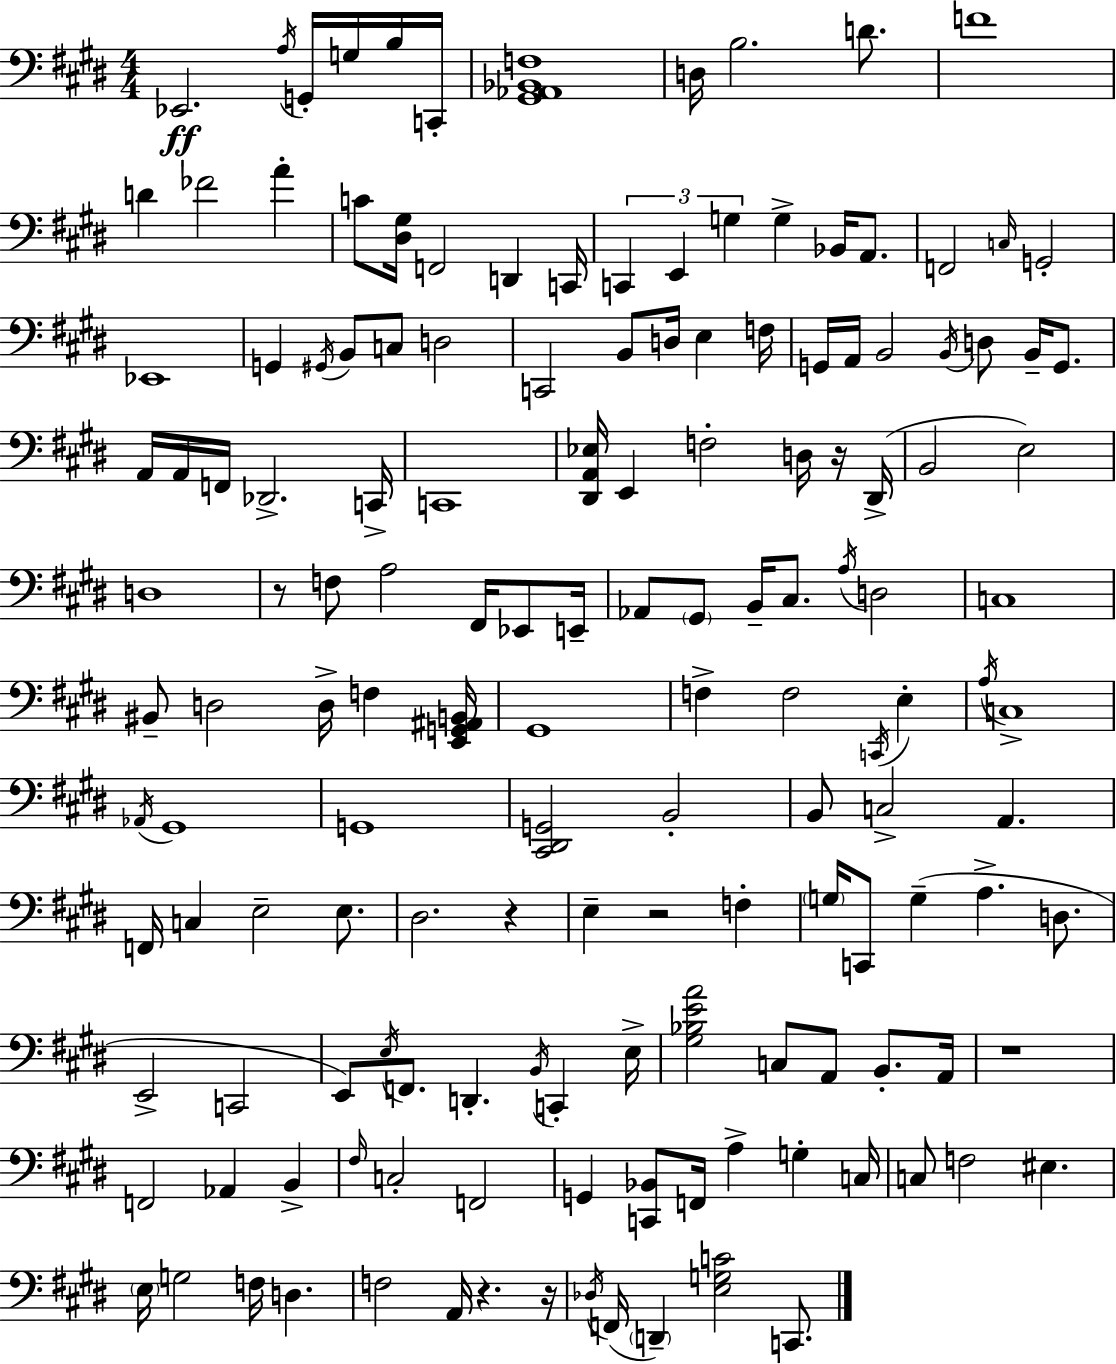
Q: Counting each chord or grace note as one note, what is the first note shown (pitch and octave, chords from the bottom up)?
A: Eb2